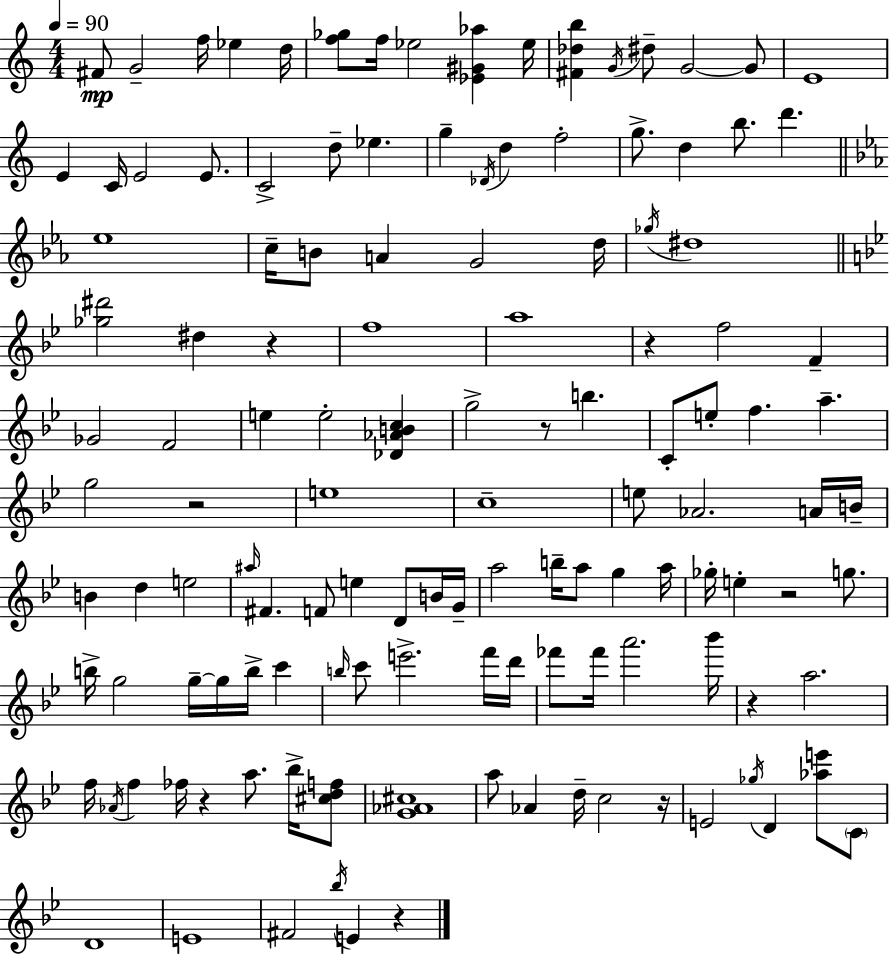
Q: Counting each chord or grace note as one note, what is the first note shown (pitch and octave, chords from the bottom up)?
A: F#4